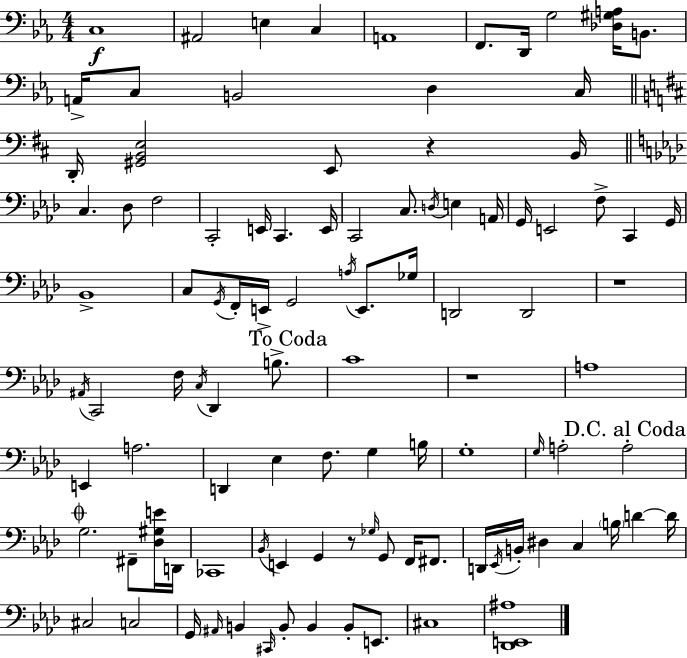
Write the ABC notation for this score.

X:1
T:
M:4/4
L:1/8
K:Eb clef=bass
!f!C,8 | ^A,,4 =E,2 C,2 | =A,,8 | F,,3/2 D,,/2 G,4 [_D,^G,=A,]/2 =B,,3/2 |
!accent!=A,,/2 C, =B,,4 D,2 C,/2 ||
K:D clef=bass
.D,,/2 [^G,,B,,E,]4 E,, z2 B,,/2 ||
K:Ab clef=bass
C,3 D, F,4 | .C,,4 =E,,/2 C,,3 =E,,/2 | C,,4 C,3/2 {/=D,/2} =E,2 =A,,/2 | G,,/2 =E,,4 !accent!F, C,,2 G,,/2 |
!accent!B,,8 | C, {/G,,/2} .F,,/2 !accent!=E,,/2 G,,4 {/=A,/2} =E,,3/2 _G,/2 | =D,,4 =D,,4 | z8 |
{/^A,,/2} C,,4 F,/2 {/C,/2} D,,2 !accent!=B,3/2 "^To Coda"| C8 | z8 | =A,8 |
=E,,2 =A,6 | =D,,2 E,2 F,3/2 G,2 =B,/2 | .G,8 | {G,/2} .=A,4 .=A,4 "^D.C. al Coda"|
!coda!G,6 !tenuto!^F,, [D,^G,=E]/2 =D,,/2 | _C,,8 | {/B,,/2} =E,,2 G,,2 z {_G,/2} =G,, F,,/2 ^F,,3/2 | =D,,/2 {/E,,/2} .=B,,/2 ^D,2 C,2 =B,/2 =D2- =D/2 |
^C,4 =C,4 | G,,/2 {^A,,/2} =B,,2 {^C,,/2} .=B,, =B,,2 .=B,, =E,,3/2 | ^C,8 | [D,,=E,,^A,]8 |]